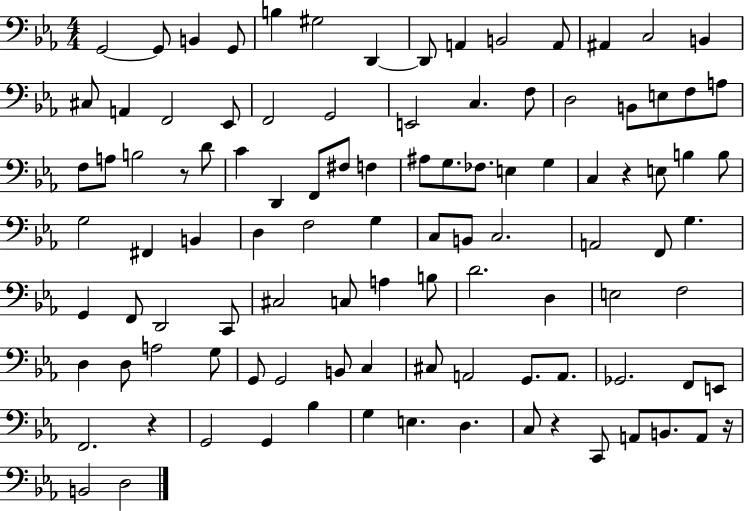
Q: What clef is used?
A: bass